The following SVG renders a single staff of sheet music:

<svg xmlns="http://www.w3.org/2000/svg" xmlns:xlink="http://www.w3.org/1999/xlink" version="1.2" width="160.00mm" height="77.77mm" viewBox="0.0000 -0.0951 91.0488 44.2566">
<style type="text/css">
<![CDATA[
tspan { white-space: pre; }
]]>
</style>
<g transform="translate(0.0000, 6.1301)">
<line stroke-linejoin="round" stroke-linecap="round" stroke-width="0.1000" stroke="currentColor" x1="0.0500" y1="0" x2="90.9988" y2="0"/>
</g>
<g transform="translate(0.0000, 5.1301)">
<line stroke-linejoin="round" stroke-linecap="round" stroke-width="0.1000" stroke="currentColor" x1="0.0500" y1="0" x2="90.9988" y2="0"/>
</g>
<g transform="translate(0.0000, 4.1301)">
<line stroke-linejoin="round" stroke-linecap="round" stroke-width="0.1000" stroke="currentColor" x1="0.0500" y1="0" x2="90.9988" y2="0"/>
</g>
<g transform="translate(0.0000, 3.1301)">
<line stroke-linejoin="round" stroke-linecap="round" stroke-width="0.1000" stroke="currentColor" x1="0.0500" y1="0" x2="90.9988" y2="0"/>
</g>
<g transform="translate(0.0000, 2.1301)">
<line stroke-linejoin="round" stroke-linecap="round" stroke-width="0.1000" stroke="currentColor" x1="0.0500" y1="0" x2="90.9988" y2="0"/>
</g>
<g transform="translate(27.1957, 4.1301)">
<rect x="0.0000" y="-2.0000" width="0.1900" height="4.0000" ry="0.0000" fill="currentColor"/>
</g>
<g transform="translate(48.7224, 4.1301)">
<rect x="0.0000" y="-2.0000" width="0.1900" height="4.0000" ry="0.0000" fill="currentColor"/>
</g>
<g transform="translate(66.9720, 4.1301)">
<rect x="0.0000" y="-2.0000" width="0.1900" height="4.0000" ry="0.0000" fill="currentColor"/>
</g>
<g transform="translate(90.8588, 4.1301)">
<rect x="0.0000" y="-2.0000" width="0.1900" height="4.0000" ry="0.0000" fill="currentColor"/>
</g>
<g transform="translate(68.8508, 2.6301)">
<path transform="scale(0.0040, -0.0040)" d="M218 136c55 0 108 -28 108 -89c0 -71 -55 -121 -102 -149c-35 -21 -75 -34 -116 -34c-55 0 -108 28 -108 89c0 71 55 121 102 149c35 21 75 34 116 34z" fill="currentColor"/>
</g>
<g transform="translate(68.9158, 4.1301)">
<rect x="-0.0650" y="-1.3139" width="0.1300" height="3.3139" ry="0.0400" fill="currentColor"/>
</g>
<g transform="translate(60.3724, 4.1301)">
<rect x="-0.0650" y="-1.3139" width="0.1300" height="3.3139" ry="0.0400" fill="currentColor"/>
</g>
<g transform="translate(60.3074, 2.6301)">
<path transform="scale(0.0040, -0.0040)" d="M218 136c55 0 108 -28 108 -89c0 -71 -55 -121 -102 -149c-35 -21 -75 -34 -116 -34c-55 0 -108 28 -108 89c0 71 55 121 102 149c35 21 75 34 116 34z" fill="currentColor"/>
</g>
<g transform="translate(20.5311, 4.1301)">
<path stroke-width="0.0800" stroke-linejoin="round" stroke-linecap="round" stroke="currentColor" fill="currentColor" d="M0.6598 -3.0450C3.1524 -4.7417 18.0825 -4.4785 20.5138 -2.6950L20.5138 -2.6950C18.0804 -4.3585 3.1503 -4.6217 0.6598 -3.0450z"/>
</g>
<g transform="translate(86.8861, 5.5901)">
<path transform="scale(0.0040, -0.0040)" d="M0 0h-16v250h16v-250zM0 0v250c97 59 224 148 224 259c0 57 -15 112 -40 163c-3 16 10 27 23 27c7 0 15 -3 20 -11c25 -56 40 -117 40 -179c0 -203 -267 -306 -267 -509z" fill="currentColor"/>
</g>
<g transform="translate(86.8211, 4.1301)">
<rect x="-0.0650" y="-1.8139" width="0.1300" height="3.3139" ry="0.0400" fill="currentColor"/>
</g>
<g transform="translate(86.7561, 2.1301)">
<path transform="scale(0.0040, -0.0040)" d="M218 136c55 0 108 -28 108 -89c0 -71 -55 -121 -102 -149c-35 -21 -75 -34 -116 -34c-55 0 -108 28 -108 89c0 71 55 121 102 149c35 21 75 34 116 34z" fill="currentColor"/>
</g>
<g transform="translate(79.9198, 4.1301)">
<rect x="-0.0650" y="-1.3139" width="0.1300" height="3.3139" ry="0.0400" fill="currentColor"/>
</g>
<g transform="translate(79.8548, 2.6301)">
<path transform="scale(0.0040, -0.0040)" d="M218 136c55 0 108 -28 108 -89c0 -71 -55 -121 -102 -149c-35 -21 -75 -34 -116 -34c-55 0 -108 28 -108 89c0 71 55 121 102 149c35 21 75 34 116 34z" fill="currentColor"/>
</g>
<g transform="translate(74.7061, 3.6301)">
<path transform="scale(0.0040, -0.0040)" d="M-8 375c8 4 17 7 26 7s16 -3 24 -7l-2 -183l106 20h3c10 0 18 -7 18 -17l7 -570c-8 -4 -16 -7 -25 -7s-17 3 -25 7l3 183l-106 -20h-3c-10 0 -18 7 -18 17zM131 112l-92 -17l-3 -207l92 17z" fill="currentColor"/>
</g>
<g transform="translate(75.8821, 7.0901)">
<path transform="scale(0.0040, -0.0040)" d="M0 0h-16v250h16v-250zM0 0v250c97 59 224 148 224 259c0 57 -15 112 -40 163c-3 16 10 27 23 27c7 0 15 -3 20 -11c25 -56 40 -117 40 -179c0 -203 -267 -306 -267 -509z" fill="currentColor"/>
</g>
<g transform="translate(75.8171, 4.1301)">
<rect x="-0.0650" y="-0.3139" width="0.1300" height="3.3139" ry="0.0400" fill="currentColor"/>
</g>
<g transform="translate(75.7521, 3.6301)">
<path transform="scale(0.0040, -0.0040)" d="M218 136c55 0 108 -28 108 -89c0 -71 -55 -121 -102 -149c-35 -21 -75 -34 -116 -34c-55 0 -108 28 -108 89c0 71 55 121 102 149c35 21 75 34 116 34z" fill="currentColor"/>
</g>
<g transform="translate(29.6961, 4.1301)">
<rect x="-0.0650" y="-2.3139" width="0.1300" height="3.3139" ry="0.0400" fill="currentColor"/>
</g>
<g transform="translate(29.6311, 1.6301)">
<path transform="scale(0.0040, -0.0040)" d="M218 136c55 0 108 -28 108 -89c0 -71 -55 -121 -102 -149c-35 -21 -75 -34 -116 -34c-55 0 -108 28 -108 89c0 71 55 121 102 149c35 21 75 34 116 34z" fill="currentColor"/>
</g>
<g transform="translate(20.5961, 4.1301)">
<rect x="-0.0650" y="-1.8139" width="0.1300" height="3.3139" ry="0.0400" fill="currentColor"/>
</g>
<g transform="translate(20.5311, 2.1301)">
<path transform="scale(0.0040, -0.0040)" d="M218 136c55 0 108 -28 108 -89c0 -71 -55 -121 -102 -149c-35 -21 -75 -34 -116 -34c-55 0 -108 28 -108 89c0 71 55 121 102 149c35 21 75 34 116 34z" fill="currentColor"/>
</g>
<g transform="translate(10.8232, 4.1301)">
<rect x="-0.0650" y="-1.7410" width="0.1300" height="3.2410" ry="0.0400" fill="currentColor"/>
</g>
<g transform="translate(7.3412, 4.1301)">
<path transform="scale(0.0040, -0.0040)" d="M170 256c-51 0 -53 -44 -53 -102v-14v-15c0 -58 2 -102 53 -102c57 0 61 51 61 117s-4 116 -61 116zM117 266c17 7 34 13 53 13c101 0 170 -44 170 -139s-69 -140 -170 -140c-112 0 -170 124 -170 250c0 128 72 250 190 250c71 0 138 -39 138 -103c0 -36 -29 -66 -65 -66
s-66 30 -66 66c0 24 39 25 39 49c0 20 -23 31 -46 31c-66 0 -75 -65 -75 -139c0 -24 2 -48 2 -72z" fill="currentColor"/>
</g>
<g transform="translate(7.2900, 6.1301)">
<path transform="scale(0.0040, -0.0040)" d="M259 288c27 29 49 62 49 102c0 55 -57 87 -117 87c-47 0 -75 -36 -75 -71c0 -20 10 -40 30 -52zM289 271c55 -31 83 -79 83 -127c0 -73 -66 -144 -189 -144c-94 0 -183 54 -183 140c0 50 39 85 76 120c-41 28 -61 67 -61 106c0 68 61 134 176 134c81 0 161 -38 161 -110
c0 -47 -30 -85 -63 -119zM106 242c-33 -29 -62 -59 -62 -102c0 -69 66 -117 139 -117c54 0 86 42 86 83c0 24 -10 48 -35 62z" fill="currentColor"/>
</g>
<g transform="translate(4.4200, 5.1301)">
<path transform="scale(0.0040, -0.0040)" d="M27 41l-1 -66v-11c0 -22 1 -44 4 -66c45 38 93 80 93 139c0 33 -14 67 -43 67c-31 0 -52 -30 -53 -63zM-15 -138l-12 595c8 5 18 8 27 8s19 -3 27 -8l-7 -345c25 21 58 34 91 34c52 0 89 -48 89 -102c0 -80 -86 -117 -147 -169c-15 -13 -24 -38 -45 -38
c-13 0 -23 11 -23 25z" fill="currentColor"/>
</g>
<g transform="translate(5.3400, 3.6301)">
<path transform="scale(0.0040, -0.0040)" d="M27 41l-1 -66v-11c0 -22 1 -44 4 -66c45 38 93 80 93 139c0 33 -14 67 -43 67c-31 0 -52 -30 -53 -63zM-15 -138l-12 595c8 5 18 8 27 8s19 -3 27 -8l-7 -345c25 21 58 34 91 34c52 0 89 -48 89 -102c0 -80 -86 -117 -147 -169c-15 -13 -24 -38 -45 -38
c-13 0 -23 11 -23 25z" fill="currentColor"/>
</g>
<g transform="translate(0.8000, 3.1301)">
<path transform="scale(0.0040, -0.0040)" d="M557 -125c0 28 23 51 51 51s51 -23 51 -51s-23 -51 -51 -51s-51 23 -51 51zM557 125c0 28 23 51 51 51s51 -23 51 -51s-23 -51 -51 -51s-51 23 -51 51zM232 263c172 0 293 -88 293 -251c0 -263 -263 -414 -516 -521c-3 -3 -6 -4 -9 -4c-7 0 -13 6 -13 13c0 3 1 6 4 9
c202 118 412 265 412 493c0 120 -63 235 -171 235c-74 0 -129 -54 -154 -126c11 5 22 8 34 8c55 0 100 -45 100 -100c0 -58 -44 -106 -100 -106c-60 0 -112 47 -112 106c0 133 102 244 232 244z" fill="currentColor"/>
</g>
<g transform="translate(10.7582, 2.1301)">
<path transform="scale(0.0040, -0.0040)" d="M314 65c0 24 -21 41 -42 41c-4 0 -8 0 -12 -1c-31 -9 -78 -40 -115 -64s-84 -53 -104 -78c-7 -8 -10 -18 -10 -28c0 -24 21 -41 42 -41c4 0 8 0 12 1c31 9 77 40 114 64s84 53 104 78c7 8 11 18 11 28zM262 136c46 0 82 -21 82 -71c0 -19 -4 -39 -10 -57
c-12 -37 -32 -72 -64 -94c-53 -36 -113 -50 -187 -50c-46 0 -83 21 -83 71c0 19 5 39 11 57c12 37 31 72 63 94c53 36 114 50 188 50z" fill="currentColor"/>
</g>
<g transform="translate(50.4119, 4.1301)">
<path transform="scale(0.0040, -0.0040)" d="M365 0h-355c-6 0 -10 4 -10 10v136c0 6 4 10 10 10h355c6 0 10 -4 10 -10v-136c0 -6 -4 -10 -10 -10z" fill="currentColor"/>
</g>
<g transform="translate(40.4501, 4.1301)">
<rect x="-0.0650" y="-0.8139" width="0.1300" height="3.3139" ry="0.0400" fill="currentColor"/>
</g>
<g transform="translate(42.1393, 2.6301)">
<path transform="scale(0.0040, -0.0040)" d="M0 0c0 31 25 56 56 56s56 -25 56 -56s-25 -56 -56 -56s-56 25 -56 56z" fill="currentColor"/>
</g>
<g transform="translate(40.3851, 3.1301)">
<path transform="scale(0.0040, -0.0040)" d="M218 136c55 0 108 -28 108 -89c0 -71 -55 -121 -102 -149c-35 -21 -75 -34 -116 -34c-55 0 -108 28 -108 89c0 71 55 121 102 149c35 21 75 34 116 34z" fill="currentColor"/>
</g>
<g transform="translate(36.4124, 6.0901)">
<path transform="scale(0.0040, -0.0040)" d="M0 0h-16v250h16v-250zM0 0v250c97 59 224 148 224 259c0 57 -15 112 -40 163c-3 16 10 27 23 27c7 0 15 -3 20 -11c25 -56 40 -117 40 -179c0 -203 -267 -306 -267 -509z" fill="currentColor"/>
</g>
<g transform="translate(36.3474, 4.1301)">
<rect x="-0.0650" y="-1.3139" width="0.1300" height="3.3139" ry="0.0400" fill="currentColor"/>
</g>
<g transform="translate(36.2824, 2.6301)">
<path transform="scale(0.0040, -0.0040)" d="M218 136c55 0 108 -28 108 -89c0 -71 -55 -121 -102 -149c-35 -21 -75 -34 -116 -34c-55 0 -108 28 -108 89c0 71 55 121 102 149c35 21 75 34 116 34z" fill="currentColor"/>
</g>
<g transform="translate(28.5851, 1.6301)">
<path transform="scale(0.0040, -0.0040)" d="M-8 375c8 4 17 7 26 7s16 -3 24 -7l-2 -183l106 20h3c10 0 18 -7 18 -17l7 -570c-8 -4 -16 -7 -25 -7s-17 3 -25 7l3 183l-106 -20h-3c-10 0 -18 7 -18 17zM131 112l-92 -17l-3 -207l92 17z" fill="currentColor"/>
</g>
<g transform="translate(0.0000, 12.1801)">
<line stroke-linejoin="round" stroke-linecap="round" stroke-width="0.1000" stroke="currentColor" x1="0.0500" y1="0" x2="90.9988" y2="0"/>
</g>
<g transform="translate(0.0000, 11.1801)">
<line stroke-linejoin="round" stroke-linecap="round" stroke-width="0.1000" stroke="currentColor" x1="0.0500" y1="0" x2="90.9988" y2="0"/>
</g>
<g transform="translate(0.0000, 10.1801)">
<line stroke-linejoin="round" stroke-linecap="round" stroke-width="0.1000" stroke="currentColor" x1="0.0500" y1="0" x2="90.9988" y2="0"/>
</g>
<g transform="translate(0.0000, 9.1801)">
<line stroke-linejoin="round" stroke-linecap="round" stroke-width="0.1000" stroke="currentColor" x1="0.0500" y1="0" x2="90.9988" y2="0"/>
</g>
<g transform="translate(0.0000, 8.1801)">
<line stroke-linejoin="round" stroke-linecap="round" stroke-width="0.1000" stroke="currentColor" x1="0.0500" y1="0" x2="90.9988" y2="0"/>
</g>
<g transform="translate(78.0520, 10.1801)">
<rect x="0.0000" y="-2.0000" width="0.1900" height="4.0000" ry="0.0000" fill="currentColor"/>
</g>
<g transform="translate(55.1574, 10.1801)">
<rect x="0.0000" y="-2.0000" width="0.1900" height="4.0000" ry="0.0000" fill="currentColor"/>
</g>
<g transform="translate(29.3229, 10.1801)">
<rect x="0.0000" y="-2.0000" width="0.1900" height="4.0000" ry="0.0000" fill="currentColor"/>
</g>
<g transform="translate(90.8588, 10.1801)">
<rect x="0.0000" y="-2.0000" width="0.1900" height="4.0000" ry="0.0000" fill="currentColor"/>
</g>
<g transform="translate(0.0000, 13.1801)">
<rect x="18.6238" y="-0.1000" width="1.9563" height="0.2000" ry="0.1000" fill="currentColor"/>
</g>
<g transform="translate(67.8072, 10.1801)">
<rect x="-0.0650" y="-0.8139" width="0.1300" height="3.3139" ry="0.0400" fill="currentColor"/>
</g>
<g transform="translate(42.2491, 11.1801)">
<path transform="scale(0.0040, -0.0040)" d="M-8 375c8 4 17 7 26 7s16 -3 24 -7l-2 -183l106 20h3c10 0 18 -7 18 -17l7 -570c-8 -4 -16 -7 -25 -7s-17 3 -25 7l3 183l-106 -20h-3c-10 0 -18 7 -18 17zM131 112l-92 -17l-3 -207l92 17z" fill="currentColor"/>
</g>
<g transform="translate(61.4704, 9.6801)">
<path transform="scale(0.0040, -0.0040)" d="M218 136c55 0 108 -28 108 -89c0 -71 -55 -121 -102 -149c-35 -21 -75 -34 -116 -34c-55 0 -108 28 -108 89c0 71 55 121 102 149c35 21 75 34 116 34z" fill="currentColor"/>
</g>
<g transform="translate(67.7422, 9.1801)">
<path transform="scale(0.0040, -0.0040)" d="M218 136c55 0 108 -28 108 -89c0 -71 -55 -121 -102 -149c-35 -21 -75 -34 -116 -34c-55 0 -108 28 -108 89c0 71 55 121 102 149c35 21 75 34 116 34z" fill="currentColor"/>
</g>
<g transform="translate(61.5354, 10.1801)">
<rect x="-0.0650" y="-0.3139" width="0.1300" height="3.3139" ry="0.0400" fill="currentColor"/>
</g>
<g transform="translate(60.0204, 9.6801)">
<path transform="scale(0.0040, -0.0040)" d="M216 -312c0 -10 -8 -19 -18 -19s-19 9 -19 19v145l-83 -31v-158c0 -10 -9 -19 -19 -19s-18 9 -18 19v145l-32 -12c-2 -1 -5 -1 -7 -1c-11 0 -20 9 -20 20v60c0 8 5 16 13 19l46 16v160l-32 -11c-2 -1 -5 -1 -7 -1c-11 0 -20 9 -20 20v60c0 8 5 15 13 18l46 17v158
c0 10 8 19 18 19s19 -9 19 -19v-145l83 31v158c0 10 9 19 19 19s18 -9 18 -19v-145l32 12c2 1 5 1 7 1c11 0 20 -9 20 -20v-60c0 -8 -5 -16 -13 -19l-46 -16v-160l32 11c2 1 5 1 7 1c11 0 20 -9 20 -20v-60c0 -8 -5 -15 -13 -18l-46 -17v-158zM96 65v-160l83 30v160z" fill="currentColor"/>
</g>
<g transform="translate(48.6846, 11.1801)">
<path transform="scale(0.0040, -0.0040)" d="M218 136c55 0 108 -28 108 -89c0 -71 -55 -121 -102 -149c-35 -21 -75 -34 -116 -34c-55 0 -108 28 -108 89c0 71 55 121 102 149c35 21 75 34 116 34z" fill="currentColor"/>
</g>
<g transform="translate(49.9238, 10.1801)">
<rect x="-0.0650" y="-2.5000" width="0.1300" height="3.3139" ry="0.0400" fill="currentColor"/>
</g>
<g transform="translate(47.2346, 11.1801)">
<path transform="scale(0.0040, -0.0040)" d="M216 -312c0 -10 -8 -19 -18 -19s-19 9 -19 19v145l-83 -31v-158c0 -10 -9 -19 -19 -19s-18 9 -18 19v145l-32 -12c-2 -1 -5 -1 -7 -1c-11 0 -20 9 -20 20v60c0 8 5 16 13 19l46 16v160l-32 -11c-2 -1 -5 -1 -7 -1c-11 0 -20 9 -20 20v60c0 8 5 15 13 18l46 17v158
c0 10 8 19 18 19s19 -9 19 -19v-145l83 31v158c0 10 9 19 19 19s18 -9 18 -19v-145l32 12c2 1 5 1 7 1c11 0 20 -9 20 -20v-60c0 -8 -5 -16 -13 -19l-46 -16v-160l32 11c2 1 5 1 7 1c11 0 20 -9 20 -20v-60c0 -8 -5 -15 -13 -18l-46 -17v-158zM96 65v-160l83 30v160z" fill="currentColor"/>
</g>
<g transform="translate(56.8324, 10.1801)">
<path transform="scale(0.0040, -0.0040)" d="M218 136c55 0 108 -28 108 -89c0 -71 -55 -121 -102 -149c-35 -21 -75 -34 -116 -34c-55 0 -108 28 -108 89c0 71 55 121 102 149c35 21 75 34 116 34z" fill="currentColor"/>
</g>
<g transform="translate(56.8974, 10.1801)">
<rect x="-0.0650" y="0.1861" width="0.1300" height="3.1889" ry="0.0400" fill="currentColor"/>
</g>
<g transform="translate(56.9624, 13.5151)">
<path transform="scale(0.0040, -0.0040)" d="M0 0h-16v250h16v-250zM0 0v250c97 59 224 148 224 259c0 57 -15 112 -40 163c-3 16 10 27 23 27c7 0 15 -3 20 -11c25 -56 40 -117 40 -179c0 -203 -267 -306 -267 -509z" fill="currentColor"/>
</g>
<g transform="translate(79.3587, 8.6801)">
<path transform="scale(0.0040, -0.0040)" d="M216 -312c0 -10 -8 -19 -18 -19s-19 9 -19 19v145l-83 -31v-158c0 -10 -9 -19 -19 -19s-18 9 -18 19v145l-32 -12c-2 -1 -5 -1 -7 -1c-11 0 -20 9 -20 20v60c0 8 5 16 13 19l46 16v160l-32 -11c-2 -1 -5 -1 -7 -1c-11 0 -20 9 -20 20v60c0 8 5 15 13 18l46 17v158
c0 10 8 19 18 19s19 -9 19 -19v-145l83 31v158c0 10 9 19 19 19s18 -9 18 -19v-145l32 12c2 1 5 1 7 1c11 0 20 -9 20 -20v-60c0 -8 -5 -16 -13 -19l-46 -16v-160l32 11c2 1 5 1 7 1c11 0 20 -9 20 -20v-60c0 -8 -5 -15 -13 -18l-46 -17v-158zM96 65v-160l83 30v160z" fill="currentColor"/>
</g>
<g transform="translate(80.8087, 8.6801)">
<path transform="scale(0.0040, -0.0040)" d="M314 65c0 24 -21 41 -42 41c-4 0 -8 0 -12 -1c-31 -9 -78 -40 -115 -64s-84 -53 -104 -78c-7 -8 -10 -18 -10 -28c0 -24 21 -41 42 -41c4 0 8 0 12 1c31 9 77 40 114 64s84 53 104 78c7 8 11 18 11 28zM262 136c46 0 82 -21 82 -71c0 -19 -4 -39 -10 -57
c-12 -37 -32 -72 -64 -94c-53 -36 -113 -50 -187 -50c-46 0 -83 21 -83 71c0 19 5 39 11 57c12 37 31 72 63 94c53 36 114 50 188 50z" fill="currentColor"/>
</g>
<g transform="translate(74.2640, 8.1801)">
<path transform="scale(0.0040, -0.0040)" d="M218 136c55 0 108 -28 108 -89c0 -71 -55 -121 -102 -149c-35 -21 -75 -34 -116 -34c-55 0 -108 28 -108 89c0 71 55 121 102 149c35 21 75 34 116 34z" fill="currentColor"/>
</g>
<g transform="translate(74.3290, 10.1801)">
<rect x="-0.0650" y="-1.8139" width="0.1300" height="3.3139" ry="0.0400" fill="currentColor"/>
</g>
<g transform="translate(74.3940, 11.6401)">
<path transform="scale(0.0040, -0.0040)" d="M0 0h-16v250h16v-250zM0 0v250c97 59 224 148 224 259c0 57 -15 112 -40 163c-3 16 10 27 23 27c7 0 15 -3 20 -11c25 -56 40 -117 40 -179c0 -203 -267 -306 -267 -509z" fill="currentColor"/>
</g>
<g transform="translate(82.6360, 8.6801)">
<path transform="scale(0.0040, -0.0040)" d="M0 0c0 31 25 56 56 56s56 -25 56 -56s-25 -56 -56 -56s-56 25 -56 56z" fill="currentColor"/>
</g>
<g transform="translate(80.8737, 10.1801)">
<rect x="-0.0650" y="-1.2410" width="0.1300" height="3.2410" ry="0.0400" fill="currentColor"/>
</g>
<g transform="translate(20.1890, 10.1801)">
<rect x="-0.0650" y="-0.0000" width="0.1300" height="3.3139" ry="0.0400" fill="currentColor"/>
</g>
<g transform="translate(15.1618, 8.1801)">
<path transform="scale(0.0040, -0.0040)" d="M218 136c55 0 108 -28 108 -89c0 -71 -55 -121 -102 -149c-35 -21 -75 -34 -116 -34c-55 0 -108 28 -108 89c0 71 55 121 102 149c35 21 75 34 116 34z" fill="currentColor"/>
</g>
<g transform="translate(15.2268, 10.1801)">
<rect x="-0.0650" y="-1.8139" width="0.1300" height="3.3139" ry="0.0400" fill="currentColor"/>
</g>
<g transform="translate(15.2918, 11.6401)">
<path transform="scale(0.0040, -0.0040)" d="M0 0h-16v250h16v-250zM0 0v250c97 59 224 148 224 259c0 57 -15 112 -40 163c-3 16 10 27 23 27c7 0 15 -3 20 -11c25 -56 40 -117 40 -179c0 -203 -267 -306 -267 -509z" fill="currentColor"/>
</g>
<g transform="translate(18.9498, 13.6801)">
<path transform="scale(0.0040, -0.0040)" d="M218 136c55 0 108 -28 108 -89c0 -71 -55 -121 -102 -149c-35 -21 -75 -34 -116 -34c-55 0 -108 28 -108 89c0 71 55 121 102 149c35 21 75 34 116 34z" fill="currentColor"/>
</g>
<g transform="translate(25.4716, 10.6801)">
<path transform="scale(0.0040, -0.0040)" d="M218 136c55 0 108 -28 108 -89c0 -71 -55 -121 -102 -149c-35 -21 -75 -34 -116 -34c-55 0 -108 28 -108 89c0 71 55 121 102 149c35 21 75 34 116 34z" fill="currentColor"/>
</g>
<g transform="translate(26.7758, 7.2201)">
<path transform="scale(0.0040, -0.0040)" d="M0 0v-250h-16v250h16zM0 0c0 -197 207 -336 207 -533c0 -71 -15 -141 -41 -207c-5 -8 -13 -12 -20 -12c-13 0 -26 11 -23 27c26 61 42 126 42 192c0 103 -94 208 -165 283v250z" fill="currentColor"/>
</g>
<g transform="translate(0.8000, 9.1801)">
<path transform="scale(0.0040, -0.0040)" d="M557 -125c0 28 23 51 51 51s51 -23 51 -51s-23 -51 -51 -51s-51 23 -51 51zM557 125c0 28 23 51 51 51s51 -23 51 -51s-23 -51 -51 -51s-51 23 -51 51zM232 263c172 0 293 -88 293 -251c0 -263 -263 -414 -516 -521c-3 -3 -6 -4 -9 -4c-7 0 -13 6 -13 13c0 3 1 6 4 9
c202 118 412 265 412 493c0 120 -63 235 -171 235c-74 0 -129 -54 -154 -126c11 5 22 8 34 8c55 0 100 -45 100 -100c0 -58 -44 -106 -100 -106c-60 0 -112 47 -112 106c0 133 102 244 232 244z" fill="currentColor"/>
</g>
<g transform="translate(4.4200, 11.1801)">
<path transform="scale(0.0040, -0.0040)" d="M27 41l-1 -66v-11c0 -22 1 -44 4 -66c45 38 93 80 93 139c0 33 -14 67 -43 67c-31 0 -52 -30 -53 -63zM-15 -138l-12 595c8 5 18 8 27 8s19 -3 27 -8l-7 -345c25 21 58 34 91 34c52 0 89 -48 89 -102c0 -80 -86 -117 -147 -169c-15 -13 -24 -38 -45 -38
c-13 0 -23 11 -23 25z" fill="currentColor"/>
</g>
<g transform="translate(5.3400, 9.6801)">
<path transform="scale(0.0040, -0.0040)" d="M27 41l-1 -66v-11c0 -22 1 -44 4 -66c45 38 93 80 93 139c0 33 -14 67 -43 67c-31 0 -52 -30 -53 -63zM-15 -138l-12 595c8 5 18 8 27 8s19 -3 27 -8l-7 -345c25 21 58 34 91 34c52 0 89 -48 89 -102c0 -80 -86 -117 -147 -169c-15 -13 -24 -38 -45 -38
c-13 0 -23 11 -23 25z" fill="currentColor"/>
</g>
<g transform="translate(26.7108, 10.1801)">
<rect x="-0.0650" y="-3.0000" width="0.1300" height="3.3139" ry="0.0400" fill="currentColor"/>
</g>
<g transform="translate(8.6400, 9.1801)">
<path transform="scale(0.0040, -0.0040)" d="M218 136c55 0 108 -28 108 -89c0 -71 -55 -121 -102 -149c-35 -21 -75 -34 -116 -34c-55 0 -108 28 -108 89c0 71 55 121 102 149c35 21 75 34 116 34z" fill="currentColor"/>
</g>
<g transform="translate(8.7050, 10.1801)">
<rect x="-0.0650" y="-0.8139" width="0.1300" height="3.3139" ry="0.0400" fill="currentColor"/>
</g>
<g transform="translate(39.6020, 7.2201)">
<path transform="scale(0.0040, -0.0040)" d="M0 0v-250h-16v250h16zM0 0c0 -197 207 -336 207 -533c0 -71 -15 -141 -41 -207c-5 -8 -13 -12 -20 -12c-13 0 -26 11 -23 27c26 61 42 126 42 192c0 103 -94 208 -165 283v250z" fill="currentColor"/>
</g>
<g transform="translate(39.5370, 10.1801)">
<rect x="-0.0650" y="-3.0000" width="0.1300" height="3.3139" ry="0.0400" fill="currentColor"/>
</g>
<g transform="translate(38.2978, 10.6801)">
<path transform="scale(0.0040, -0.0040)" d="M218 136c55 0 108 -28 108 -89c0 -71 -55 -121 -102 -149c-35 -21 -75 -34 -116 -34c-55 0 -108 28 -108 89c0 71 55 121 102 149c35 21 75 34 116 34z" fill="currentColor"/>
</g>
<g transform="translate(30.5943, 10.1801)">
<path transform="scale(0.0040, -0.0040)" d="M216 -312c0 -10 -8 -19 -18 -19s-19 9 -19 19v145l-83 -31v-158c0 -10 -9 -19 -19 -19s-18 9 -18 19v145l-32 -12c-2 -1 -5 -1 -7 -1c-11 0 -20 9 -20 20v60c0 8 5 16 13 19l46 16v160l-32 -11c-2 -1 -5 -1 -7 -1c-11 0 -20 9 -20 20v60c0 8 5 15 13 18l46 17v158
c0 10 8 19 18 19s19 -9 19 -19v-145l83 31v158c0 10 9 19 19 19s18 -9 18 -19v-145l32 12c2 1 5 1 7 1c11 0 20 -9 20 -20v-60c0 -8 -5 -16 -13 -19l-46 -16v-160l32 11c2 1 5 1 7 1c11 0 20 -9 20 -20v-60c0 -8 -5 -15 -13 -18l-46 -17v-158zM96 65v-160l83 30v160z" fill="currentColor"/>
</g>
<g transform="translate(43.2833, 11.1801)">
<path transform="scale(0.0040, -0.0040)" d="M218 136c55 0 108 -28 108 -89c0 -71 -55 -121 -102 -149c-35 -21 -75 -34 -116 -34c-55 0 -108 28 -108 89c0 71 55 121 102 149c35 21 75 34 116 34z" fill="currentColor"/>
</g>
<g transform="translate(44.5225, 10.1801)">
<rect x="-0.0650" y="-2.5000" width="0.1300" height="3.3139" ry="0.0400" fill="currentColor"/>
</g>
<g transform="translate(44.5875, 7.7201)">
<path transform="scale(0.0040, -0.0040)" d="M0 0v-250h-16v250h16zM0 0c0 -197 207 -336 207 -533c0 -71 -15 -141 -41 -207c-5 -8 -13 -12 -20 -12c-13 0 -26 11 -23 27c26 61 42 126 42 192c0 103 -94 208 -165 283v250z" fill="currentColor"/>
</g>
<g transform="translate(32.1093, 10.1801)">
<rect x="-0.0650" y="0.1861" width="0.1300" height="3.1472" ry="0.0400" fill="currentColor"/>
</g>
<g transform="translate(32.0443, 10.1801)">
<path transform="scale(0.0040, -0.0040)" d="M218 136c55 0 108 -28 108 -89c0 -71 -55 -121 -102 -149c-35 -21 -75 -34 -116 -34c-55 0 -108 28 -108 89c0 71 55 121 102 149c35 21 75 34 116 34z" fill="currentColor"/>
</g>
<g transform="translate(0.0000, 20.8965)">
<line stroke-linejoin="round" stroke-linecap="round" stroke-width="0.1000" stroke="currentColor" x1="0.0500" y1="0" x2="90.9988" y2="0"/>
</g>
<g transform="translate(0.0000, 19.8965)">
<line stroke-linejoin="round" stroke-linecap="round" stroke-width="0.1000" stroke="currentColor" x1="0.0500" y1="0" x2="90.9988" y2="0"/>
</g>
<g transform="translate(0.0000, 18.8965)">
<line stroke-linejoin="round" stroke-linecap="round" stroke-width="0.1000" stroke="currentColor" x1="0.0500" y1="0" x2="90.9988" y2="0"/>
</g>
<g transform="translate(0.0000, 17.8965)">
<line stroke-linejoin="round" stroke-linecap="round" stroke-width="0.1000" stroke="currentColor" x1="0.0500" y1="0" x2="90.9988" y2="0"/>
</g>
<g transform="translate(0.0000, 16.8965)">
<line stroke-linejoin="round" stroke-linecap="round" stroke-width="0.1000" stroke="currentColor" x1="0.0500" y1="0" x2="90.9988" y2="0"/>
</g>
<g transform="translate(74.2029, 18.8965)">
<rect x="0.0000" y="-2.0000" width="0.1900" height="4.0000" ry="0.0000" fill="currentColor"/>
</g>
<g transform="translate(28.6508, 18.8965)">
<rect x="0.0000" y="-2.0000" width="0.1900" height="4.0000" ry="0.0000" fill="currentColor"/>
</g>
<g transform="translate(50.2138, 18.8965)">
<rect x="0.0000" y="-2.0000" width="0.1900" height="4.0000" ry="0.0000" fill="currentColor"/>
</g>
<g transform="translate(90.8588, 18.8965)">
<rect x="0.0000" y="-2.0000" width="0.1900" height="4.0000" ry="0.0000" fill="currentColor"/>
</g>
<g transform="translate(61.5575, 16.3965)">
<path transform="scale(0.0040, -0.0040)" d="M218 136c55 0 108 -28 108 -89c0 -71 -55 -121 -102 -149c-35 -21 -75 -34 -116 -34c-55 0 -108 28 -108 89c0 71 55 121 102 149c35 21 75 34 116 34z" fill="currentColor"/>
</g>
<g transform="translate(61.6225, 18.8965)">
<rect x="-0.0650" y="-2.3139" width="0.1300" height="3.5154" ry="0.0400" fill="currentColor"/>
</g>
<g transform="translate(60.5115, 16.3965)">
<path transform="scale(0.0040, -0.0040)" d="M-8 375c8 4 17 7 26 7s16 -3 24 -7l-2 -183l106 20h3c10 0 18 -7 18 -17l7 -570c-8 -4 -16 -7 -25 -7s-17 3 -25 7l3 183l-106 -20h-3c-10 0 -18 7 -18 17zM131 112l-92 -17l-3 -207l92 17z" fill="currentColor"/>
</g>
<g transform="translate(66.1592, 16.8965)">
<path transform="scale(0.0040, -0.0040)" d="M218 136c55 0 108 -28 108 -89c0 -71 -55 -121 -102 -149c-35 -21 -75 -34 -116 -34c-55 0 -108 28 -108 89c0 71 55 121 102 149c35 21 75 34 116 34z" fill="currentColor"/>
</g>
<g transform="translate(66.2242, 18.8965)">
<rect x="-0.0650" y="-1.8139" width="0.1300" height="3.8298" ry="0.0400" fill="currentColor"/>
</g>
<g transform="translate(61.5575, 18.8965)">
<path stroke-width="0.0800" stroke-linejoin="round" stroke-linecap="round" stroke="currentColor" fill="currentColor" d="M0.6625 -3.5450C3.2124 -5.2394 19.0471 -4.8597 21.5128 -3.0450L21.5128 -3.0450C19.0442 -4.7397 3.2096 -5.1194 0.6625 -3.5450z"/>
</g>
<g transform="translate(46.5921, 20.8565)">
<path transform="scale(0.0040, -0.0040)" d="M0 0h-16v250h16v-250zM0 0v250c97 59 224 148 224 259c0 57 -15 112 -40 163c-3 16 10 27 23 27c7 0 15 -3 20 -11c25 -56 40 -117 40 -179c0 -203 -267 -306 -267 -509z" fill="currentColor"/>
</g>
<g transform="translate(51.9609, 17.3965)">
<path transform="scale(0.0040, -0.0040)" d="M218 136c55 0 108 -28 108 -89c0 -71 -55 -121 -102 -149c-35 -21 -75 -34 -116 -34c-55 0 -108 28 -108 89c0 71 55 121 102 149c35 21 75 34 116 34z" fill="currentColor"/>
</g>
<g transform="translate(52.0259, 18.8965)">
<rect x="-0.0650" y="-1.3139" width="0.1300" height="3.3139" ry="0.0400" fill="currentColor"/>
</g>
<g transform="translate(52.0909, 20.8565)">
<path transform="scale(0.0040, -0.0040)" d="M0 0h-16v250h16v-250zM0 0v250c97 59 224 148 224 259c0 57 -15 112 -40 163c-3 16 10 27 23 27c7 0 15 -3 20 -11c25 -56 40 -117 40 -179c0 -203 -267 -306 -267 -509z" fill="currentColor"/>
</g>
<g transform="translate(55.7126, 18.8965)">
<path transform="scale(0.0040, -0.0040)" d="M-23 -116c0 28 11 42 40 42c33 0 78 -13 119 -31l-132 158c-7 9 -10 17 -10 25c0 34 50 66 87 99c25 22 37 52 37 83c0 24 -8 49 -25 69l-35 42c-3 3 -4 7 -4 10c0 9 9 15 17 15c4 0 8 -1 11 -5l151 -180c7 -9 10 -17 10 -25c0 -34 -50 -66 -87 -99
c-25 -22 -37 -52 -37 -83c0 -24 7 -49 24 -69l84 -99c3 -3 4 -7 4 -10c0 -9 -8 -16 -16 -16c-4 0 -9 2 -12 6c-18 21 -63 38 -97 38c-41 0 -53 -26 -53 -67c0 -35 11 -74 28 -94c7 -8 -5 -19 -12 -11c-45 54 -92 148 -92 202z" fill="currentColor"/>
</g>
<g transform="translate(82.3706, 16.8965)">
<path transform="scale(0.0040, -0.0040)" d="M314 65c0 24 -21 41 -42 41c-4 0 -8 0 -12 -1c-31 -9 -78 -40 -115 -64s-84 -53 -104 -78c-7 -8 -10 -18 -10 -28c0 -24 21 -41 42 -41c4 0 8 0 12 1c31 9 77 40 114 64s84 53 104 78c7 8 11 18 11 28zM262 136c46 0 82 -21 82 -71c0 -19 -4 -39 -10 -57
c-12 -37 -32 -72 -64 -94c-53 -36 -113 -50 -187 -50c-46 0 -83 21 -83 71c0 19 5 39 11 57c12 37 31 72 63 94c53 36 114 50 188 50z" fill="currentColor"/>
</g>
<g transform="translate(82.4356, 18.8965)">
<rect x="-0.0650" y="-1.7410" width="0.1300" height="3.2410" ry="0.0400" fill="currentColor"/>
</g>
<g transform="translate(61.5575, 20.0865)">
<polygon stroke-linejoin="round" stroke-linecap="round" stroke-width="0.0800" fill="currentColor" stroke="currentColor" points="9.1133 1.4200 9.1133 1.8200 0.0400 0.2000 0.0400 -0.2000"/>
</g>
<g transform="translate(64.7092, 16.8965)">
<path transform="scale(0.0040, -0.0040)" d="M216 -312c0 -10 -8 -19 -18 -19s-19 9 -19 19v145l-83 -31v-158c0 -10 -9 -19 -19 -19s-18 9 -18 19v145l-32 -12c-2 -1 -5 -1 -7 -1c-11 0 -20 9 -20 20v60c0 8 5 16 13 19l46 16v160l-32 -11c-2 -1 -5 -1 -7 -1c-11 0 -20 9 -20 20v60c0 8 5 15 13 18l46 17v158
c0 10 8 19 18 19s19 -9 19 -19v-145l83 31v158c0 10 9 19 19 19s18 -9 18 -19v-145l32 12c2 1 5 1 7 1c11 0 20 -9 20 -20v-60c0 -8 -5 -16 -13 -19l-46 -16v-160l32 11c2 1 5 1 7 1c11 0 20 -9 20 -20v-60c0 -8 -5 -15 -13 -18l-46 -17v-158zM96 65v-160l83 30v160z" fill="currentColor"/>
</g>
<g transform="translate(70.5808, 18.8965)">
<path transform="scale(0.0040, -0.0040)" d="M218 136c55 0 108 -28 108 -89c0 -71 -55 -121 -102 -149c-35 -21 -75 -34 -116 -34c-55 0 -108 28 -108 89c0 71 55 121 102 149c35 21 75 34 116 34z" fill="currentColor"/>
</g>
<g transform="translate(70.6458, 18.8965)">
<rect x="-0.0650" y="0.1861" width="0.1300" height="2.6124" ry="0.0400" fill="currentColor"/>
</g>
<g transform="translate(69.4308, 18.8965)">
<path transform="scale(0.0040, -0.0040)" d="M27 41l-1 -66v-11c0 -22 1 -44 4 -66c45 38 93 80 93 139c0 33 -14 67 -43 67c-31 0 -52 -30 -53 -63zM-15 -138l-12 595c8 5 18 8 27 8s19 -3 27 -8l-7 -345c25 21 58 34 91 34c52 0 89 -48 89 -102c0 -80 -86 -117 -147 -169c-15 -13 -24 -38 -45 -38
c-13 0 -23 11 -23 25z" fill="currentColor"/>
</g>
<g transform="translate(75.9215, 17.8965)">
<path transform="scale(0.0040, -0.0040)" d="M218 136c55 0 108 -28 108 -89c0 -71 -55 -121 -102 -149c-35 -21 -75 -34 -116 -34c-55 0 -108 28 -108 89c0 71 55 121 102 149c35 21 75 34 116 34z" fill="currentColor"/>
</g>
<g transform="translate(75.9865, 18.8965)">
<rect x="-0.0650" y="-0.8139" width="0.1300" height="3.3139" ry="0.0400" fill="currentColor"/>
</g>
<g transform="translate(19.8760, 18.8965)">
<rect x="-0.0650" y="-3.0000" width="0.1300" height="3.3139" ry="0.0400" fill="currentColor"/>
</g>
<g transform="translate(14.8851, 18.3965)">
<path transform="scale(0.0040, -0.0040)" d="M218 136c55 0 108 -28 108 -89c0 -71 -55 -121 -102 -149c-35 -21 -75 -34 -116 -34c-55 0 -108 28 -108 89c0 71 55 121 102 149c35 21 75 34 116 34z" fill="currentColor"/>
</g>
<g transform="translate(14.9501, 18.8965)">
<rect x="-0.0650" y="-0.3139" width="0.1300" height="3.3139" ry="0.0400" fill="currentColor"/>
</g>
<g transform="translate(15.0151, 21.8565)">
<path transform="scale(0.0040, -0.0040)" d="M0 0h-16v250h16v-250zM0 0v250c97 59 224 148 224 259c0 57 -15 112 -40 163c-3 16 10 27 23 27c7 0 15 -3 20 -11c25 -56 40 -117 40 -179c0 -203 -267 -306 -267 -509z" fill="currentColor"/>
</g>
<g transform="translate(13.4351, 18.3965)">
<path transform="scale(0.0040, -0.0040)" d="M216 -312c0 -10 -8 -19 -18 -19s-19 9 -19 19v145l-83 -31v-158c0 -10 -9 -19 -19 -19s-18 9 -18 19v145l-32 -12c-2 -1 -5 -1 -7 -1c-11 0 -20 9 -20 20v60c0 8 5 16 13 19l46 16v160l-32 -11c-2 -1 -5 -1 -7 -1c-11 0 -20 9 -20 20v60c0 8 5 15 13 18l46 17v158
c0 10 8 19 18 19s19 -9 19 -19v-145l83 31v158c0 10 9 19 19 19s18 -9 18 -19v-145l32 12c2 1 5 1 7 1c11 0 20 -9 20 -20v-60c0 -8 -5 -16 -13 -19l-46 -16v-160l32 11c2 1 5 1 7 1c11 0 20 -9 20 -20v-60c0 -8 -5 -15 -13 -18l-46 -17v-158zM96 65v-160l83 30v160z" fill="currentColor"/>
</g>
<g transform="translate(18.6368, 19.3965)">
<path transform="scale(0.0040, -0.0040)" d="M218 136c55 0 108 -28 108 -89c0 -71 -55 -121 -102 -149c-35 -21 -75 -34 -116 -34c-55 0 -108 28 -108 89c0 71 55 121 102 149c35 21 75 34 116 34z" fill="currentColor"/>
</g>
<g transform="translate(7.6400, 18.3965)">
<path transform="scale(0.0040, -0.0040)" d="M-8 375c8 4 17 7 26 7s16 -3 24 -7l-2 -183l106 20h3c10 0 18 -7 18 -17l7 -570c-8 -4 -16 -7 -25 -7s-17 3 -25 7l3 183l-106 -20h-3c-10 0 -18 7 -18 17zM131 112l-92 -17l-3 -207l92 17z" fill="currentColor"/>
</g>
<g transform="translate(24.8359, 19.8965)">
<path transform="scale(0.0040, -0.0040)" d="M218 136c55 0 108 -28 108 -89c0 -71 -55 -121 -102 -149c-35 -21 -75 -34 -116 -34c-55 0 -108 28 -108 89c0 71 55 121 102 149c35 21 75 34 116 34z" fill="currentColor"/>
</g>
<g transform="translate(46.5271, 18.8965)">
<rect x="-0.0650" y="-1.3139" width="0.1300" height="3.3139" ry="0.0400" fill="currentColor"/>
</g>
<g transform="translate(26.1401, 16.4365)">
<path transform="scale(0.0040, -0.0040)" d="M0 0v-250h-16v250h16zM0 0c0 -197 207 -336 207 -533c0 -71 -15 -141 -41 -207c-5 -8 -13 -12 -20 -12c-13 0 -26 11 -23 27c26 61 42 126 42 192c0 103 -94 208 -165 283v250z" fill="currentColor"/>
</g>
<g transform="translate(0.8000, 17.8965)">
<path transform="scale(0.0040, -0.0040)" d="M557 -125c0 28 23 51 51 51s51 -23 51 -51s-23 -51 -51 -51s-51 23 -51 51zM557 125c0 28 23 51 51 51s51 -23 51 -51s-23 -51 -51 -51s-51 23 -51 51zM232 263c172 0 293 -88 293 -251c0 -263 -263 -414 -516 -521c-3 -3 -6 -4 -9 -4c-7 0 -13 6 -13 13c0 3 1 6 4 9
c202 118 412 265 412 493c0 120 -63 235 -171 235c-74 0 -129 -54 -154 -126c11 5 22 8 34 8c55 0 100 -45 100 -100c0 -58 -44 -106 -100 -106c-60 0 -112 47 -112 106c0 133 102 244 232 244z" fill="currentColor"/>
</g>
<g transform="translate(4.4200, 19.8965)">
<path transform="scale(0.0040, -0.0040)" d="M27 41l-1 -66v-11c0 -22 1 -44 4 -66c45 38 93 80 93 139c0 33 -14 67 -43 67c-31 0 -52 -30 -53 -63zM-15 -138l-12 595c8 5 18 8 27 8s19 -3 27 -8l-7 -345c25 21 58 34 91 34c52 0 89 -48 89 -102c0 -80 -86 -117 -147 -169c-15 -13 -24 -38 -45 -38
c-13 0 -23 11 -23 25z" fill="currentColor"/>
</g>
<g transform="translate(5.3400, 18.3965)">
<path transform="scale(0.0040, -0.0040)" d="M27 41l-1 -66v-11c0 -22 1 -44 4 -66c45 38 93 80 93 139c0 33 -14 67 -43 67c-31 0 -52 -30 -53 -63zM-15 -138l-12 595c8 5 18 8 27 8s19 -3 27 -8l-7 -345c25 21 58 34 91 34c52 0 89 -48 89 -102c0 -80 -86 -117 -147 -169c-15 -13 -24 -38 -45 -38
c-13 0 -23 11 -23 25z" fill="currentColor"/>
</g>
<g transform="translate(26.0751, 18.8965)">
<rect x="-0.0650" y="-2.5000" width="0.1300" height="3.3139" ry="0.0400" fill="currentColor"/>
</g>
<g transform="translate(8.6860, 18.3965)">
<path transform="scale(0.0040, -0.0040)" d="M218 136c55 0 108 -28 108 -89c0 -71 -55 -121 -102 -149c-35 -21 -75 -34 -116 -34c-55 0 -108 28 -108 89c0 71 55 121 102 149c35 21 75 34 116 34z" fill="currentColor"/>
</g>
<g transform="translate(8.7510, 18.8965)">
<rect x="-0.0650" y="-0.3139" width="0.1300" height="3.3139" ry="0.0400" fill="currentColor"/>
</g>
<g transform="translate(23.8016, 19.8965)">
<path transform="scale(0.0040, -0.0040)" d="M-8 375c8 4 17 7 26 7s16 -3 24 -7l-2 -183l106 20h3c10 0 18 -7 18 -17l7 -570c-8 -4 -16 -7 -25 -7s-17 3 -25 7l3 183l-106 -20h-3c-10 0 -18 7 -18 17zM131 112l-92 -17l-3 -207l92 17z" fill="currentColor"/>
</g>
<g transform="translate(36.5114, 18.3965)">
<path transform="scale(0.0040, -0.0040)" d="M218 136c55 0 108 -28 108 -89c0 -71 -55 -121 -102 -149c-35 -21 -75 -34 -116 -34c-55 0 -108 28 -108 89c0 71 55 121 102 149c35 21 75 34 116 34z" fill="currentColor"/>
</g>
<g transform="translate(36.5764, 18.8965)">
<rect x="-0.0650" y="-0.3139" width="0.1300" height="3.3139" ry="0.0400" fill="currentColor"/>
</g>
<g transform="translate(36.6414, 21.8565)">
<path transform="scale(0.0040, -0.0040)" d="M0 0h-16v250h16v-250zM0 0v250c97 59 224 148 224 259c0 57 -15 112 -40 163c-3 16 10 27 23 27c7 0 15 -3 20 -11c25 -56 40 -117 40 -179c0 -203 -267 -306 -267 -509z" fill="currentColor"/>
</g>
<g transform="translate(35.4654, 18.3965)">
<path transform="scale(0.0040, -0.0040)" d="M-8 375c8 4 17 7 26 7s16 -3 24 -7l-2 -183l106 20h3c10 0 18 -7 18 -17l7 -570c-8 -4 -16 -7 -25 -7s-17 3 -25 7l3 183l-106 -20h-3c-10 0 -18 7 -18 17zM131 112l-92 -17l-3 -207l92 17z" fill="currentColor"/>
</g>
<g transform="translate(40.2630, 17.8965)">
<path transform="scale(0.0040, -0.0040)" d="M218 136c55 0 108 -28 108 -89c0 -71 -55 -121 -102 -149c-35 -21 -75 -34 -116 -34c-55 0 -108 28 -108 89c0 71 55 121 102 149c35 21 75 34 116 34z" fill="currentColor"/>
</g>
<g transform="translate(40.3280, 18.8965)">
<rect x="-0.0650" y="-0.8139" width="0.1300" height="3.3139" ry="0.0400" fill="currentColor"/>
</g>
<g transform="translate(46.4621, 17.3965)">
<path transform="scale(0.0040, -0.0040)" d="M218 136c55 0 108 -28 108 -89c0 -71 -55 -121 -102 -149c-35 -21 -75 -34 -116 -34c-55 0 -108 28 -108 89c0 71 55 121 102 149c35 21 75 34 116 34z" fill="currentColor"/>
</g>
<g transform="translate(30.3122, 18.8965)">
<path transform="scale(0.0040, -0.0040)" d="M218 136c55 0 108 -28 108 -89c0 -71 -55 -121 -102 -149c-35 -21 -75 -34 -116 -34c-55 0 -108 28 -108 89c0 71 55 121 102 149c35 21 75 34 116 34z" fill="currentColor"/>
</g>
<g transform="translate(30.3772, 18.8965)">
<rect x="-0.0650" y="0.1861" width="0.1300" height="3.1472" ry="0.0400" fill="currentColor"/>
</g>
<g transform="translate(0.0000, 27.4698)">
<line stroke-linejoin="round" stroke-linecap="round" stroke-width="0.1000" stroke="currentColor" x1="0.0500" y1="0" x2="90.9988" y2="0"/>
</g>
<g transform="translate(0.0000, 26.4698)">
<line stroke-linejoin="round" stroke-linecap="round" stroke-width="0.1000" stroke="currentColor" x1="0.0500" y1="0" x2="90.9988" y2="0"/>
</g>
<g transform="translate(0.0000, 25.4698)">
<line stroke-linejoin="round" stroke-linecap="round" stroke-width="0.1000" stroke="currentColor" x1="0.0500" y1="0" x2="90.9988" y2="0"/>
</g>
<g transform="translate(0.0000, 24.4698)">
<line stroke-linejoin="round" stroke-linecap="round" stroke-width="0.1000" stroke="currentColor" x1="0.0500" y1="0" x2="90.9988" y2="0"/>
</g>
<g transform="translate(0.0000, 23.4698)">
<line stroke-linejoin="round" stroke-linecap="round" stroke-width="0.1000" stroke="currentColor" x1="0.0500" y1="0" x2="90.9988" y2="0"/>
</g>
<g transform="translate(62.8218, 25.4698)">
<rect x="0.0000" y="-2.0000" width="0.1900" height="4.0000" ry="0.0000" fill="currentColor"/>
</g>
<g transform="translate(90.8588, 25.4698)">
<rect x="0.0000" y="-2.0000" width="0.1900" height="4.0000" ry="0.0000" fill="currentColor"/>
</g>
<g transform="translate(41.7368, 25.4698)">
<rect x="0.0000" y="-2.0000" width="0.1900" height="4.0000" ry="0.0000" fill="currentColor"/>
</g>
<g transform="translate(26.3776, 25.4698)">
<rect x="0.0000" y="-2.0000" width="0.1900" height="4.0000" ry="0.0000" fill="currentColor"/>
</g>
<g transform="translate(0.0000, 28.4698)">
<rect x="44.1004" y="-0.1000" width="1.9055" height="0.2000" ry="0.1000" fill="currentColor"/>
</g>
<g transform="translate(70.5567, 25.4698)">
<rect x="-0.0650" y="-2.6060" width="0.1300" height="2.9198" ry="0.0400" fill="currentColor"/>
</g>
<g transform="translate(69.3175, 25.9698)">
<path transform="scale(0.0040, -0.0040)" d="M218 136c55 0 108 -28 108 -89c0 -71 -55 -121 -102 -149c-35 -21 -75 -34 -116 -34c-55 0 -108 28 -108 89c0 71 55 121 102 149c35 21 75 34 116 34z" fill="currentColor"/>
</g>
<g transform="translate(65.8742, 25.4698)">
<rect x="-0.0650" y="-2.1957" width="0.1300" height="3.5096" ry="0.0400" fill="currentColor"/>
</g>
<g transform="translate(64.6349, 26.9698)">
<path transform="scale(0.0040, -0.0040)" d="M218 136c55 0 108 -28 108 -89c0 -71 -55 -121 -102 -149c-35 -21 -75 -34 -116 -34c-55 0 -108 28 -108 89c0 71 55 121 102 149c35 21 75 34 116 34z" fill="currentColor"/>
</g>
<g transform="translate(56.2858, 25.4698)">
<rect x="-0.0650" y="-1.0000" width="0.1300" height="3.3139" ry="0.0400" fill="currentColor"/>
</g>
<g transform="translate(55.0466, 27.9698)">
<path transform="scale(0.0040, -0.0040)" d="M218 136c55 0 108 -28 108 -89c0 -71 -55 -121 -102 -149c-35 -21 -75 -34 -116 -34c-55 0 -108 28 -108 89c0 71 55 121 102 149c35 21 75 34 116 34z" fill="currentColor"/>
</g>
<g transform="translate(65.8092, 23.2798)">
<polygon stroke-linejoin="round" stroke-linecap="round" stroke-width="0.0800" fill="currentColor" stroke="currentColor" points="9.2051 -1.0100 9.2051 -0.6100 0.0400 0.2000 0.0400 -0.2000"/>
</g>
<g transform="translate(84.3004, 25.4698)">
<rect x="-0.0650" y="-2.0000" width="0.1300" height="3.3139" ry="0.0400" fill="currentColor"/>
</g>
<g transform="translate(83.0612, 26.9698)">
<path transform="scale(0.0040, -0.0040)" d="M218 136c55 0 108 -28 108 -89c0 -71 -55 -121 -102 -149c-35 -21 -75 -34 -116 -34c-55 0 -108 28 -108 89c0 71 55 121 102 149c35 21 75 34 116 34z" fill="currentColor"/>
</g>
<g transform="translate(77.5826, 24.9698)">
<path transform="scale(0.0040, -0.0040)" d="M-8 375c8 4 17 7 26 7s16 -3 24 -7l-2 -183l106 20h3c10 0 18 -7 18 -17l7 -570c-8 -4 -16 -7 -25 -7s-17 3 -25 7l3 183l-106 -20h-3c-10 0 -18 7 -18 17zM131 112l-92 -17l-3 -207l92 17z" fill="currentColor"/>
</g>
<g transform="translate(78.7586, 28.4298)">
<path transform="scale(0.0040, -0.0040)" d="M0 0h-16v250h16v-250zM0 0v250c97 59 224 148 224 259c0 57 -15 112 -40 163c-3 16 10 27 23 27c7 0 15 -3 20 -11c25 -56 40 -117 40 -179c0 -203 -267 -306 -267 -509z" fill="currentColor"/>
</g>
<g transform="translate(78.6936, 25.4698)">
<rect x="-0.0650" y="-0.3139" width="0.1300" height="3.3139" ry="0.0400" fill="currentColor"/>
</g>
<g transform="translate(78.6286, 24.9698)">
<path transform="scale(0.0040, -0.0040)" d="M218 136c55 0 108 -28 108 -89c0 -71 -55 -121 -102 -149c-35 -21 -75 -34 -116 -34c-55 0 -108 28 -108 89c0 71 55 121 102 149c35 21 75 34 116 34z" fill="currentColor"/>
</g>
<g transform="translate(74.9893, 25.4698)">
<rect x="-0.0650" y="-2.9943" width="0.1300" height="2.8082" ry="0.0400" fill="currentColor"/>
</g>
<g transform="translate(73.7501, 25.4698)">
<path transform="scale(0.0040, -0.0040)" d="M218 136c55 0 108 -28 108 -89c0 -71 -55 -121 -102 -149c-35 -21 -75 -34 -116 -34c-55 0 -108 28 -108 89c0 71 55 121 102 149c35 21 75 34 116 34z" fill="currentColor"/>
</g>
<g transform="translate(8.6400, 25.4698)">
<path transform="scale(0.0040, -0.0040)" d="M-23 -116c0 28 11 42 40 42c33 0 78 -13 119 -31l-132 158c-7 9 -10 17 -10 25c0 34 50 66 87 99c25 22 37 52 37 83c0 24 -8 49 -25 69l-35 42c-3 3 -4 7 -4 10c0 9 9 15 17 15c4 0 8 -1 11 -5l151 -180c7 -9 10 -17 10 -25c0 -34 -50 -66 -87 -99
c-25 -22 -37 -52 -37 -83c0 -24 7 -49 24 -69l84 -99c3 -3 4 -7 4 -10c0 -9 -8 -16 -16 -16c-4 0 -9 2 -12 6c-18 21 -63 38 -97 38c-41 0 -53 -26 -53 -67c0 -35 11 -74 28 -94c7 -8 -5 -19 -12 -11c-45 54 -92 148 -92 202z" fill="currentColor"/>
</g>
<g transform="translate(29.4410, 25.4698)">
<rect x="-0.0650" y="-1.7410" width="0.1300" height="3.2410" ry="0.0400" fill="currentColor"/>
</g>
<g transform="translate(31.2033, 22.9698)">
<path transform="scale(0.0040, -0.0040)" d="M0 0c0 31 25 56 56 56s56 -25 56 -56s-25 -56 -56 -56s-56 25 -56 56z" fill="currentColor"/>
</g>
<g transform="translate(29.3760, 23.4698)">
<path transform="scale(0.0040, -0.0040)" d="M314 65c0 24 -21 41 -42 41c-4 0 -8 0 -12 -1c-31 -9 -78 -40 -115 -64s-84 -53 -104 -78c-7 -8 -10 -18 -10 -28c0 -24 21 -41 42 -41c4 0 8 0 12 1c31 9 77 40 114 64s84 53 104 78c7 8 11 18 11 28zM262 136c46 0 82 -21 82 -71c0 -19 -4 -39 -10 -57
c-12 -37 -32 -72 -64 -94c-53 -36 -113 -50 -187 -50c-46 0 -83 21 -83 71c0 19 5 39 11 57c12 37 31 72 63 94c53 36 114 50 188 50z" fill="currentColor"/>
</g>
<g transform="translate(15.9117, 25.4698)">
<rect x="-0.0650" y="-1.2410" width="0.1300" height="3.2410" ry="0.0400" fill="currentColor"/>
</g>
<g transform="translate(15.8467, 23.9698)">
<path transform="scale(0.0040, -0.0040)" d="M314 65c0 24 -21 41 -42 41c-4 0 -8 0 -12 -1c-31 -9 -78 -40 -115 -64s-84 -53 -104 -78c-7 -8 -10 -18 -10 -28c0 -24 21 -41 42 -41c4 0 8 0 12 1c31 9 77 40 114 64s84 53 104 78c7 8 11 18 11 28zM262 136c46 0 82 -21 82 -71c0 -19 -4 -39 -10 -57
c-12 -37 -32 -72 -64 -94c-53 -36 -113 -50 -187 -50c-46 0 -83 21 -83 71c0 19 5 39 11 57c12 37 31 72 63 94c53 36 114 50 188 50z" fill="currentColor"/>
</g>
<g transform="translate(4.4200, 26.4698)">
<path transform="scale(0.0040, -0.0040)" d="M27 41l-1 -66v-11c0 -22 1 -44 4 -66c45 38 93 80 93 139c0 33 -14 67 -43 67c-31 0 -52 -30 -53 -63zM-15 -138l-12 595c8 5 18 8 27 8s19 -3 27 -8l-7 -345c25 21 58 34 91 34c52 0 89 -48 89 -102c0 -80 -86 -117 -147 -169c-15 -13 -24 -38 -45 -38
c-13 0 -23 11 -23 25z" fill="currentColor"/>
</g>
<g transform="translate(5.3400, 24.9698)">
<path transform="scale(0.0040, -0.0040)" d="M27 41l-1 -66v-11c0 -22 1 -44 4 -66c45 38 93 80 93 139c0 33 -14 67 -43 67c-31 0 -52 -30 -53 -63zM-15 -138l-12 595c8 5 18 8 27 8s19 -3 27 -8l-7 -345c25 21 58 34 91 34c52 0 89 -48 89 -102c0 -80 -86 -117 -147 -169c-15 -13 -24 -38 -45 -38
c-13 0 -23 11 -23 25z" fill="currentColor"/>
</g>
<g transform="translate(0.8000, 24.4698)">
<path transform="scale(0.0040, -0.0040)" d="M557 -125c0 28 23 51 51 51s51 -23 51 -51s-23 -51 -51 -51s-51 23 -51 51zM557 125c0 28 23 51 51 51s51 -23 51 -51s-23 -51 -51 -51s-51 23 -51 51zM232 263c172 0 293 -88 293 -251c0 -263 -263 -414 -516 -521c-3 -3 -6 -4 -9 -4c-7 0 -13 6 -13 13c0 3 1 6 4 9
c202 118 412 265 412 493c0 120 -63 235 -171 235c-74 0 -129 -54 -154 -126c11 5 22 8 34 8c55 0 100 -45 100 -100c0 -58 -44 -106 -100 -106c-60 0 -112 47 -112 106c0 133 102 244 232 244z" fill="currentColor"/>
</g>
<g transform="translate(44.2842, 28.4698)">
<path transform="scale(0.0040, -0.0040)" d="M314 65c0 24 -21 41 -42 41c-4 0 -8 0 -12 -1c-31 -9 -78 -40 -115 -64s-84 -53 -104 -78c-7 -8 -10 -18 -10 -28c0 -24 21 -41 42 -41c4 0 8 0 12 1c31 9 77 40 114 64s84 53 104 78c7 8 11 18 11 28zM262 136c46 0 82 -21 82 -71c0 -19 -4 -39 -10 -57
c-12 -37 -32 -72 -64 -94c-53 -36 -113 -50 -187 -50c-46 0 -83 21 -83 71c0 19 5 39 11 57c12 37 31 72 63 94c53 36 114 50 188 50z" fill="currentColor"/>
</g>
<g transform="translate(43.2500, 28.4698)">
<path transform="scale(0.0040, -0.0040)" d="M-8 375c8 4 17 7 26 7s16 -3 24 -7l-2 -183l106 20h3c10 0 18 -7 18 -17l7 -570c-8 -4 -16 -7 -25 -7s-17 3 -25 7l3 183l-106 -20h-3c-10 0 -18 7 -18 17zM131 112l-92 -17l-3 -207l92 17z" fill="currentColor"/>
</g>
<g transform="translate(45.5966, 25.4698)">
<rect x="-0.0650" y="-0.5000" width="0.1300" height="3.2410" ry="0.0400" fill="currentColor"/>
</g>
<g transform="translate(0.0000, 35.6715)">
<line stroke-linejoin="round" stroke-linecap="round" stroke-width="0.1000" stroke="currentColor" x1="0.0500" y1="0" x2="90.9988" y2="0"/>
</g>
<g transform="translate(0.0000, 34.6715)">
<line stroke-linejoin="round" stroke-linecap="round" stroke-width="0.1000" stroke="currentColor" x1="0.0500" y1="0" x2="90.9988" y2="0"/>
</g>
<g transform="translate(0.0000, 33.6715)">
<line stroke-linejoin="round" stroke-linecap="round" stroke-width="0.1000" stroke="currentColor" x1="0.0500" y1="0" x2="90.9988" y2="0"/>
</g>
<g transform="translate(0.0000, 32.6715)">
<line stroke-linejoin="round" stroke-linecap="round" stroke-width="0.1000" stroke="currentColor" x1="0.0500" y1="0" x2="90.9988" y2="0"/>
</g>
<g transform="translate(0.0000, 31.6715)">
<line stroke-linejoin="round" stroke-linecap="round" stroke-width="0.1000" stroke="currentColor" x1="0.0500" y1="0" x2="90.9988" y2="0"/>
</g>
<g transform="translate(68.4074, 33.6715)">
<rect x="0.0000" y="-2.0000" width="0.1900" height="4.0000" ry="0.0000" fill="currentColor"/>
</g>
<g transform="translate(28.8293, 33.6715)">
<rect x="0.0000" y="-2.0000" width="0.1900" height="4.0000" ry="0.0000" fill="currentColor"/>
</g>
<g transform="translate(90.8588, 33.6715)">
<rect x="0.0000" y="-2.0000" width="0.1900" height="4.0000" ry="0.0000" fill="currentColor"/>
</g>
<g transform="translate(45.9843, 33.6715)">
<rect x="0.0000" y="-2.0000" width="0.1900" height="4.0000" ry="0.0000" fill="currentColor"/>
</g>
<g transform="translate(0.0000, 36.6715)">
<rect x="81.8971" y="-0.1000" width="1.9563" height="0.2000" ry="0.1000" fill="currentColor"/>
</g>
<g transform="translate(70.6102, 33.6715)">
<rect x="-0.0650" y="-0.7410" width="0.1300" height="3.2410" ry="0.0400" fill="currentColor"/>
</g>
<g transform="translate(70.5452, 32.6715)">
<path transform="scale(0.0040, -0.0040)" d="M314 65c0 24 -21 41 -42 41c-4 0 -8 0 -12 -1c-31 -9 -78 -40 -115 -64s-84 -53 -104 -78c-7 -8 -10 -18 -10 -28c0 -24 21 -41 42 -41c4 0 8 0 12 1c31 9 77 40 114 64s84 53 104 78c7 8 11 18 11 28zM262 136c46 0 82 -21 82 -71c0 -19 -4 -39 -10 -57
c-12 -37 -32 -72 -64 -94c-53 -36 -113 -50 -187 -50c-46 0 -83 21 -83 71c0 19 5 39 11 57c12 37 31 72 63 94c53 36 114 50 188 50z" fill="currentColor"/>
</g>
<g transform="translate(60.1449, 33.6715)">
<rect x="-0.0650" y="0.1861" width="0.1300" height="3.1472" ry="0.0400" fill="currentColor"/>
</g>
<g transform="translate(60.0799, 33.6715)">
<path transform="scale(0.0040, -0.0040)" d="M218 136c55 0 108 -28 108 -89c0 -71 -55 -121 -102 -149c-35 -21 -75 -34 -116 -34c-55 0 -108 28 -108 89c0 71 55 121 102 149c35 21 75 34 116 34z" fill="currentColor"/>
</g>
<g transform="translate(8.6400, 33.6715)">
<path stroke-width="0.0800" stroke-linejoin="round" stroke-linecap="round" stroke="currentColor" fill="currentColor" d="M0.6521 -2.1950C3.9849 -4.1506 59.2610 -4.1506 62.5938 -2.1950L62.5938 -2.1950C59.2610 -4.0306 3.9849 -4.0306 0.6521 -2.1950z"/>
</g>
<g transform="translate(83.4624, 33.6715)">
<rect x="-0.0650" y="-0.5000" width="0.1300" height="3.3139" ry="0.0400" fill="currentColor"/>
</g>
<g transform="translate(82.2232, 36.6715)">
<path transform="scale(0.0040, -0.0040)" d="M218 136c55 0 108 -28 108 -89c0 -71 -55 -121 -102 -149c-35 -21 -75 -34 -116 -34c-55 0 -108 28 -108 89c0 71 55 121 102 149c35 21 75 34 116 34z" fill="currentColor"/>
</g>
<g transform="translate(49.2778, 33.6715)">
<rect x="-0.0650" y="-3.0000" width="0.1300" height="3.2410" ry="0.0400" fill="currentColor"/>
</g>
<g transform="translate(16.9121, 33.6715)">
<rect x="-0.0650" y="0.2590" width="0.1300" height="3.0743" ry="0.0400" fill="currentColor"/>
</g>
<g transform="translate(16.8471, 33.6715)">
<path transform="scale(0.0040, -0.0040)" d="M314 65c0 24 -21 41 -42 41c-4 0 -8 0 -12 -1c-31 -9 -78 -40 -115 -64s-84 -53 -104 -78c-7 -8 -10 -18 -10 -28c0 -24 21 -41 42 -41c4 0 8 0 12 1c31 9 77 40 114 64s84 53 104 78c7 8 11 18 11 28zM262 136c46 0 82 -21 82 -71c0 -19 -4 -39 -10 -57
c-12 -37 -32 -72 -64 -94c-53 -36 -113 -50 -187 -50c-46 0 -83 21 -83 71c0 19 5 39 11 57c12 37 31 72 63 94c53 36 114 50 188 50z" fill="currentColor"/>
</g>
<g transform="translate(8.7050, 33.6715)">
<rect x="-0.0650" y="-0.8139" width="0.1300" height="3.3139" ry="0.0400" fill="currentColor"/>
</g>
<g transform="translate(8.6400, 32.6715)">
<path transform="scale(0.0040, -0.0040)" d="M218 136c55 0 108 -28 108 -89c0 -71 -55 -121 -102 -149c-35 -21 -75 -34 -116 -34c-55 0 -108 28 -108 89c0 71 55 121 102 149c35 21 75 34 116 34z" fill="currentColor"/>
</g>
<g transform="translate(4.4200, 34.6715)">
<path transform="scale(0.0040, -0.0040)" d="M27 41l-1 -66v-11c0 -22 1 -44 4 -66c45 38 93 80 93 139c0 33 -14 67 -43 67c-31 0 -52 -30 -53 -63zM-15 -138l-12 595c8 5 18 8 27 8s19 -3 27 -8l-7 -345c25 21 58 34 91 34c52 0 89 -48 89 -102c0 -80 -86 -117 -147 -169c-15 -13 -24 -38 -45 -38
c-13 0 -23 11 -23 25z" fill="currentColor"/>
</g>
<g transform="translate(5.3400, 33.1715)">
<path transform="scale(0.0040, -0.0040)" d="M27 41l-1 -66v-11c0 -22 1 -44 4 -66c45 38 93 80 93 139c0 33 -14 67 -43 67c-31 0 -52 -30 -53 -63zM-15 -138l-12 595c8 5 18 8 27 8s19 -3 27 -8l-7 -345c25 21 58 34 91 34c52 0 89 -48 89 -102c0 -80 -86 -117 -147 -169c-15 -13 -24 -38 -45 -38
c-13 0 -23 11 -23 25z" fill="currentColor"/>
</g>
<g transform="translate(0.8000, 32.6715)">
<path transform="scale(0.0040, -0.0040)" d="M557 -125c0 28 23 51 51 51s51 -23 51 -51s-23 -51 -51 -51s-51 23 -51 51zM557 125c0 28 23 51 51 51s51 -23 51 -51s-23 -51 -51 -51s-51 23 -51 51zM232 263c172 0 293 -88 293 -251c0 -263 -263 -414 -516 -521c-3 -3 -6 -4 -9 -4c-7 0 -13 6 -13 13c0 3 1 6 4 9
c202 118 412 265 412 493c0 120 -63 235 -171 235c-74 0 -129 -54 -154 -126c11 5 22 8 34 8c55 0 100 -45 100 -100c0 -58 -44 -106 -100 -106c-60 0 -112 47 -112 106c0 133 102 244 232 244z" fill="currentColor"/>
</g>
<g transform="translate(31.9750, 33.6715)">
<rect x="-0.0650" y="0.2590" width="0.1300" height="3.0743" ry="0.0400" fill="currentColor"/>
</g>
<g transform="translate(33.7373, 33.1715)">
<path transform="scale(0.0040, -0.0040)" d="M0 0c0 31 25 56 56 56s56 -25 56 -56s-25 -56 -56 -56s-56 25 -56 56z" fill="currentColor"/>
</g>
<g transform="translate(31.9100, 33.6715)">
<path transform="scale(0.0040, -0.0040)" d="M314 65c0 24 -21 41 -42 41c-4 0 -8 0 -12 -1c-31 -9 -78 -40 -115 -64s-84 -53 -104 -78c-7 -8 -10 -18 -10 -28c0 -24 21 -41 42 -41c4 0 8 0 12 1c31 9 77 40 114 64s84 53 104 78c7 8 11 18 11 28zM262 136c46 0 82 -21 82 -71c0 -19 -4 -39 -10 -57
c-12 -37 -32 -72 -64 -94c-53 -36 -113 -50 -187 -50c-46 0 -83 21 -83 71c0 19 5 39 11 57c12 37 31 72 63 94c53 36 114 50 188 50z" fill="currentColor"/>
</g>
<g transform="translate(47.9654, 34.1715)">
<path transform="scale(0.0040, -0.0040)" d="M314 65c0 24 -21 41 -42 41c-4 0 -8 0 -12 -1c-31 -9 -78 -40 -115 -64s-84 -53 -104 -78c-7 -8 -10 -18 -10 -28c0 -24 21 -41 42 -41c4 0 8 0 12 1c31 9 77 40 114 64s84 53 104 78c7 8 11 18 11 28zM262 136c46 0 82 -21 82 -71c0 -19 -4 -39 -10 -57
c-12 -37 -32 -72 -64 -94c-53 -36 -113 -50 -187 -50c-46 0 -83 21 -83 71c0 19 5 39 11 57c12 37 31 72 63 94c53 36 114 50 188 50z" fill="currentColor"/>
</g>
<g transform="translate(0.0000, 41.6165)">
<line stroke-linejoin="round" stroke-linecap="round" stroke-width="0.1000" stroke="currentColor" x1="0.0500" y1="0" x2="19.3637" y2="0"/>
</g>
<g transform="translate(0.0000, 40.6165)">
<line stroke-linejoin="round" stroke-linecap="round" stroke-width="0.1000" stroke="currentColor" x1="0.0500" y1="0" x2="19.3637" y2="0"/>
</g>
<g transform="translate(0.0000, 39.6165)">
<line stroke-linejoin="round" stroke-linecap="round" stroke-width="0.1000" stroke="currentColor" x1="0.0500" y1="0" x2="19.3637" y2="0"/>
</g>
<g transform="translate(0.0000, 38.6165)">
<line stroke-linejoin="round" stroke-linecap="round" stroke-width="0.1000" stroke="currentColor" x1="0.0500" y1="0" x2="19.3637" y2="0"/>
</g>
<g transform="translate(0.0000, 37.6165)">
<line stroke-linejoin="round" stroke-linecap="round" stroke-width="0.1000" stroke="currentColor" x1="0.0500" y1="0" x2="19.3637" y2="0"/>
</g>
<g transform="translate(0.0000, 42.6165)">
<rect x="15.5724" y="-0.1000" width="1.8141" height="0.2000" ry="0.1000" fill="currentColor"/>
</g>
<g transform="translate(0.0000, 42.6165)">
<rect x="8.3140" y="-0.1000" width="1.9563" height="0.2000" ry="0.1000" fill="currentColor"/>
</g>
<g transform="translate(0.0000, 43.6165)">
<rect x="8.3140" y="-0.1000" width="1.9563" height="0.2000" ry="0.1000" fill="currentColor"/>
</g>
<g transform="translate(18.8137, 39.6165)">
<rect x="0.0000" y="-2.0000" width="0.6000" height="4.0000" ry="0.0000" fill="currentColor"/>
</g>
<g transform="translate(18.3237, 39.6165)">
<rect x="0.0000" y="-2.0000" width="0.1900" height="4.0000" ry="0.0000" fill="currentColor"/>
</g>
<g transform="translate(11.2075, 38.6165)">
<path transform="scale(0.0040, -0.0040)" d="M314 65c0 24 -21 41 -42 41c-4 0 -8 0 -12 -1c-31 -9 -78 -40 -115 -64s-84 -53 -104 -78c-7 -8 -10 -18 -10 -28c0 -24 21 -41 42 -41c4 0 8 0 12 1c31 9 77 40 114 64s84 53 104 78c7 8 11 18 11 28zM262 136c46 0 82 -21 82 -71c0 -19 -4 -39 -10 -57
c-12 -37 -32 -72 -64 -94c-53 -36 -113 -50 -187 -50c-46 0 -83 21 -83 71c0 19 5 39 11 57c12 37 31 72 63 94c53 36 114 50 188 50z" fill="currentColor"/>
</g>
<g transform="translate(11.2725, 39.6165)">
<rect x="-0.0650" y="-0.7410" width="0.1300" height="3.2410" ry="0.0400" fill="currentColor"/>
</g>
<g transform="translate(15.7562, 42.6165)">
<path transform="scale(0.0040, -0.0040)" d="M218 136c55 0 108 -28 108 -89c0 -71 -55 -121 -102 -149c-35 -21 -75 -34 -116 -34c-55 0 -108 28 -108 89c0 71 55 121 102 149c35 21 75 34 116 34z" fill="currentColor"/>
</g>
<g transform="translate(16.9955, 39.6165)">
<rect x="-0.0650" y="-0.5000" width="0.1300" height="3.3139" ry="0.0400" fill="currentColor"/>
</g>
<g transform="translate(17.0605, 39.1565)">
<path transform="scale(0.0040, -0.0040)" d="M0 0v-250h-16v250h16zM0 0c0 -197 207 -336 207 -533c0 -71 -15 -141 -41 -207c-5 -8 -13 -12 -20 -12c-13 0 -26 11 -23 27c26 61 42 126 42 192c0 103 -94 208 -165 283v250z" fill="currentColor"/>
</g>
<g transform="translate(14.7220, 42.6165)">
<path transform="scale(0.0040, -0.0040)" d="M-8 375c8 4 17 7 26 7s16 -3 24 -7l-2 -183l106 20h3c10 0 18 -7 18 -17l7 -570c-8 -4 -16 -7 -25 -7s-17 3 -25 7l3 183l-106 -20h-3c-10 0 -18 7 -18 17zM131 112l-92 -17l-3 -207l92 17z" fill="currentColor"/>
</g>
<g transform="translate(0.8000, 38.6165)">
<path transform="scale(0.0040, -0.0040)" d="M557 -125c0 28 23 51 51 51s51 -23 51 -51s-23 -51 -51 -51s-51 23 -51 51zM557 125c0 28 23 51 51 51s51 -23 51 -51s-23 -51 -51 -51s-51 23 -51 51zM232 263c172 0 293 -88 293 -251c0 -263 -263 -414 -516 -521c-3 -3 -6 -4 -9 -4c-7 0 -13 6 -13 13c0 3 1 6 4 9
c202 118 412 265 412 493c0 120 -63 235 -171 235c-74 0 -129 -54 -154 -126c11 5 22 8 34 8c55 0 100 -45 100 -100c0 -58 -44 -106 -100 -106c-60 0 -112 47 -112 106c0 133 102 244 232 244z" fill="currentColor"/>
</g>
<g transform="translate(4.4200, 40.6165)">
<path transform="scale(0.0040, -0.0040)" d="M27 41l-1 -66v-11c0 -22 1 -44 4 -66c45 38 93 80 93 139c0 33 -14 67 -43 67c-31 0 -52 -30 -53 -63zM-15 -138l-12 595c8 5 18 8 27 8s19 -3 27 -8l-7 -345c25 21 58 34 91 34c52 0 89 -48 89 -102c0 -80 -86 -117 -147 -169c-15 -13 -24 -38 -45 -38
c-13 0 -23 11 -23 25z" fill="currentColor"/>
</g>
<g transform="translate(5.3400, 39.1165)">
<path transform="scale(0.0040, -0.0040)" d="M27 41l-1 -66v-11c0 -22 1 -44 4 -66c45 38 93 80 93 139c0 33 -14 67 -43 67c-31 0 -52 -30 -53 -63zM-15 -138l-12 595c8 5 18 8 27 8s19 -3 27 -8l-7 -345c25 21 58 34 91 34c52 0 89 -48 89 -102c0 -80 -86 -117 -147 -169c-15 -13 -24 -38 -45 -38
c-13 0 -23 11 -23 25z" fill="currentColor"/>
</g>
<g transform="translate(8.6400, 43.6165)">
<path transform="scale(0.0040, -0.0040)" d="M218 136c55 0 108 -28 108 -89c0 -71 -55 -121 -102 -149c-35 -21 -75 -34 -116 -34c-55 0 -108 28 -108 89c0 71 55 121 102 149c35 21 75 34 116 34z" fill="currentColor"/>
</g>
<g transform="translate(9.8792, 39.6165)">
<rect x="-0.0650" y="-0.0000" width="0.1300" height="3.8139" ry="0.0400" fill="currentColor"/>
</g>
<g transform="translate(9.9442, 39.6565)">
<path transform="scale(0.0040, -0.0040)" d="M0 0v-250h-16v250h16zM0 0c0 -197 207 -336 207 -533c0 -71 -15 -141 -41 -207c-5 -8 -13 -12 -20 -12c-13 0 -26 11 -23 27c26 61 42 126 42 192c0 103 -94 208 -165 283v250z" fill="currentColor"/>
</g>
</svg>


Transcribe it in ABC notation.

X:1
T:
M:6/8
L:1/8
K:Bb clef=bass
A,4 (A,2 | =B,2 G, F,3) | z4 G,2 | G,2 =E, G,2 A, |
F,2 A, D,,2 C, | ^D,2 C, =B,, ^B,,2 | D, ^E,2 F,2 A, | ^G,6 |
=E,2 ^E, C,2 =B,, | D,2 =E, F,2 G, | G, z2 (=B, ^A, _D, | F,2 A,4) |
z2 G,4 | A,6 | =E,,4 F,,2 | A,, C, D, =E, A,,2 |
(F,2 D,4 | D,6 | C,4 D,2 | F,4) E,,2 |
C,, F,4 =E,, |]